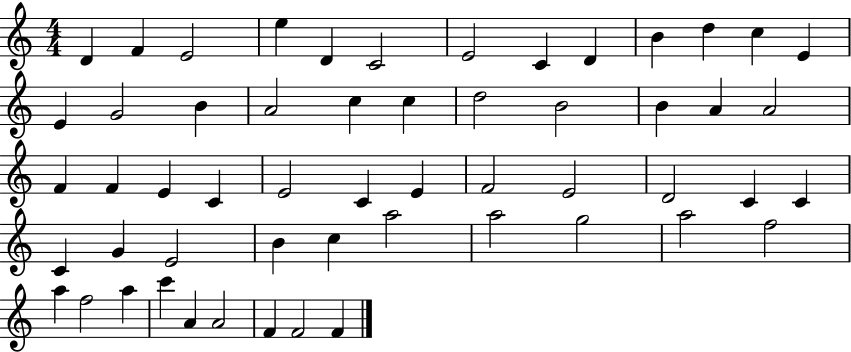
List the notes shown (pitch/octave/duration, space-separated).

D4/q F4/q E4/h E5/q D4/q C4/h E4/h C4/q D4/q B4/q D5/q C5/q E4/q E4/q G4/h B4/q A4/h C5/q C5/q D5/h B4/h B4/q A4/q A4/h F4/q F4/q E4/q C4/q E4/h C4/q E4/q F4/h E4/h D4/h C4/q C4/q C4/q G4/q E4/h B4/q C5/q A5/h A5/h G5/h A5/h F5/h A5/q F5/h A5/q C6/q A4/q A4/h F4/q F4/h F4/q